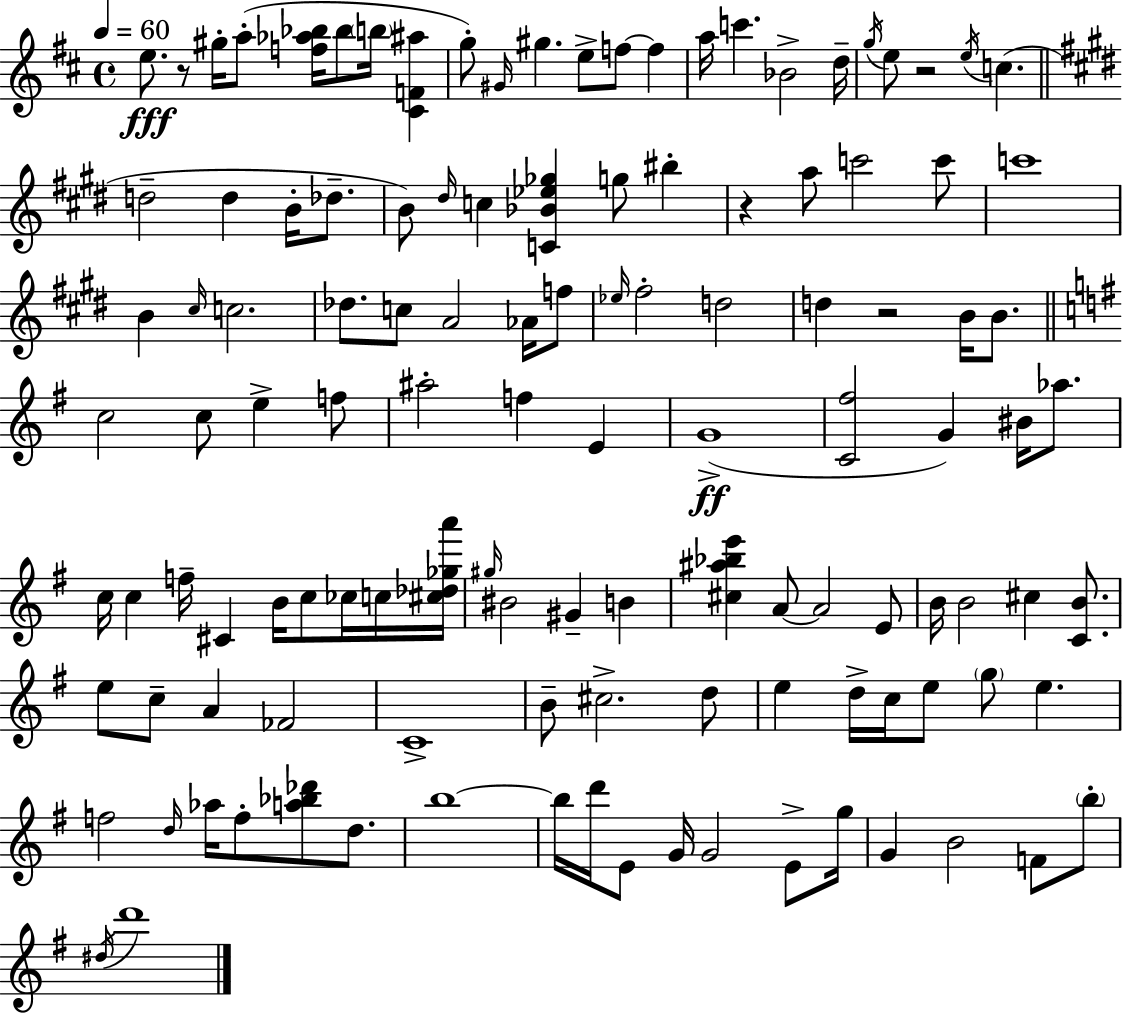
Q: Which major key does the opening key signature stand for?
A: D major